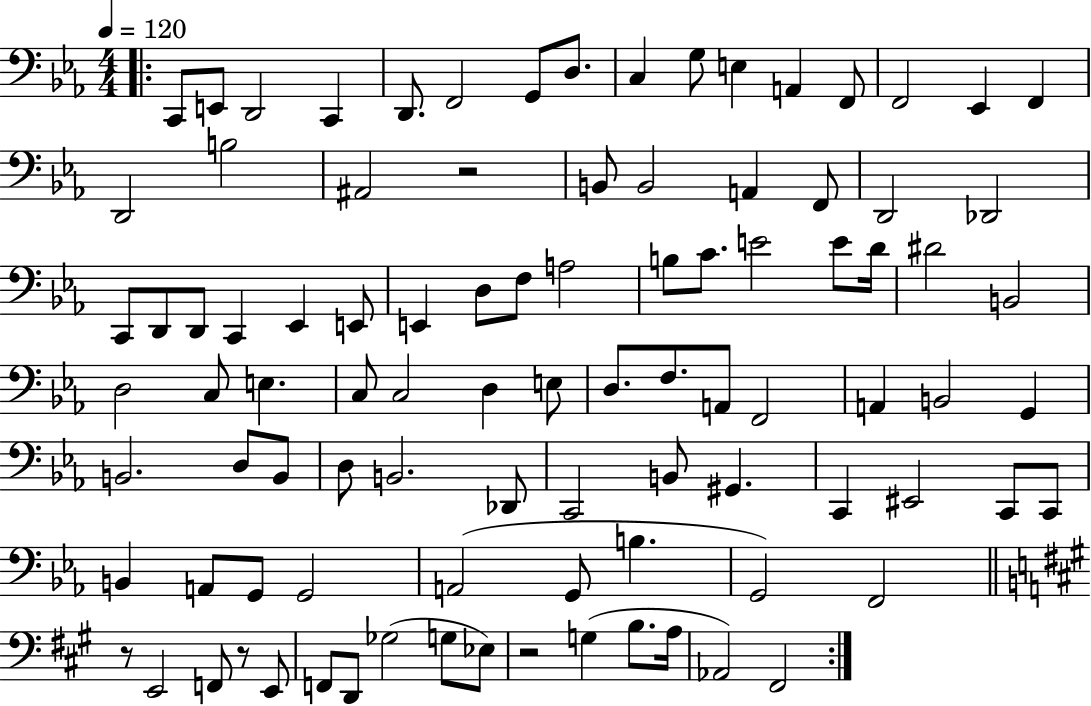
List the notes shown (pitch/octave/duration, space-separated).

C2/e E2/e D2/h C2/q D2/e. F2/h G2/e D3/e. C3/q G3/e E3/q A2/q F2/e F2/h Eb2/q F2/q D2/h B3/h A#2/h R/h B2/e B2/h A2/q F2/e D2/h Db2/h C2/e D2/e D2/e C2/q Eb2/q E2/e E2/q D3/e F3/e A3/h B3/e C4/e. E4/h E4/e D4/s D#4/h B2/h D3/h C3/e E3/q. C3/e C3/h D3/q E3/e D3/e. F3/e. A2/e F2/h A2/q B2/h G2/q B2/h. D3/e B2/e D3/e B2/h. Db2/e C2/h B2/e G#2/q. C2/q E#2/h C2/e C2/e B2/q A2/e G2/e G2/h A2/h G2/e B3/q. G2/h F2/h R/e E2/h F2/e R/e E2/e F2/e D2/e Gb3/h G3/e Eb3/e R/h G3/q B3/e. A3/s Ab2/h F#2/h